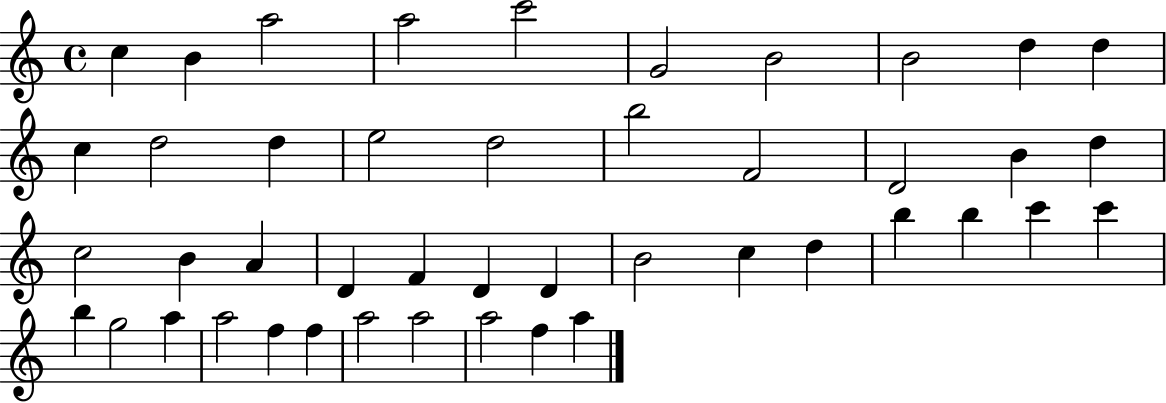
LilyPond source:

{
  \clef treble
  \time 4/4
  \defaultTimeSignature
  \key c \major
  c''4 b'4 a''2 | a''2 c'''2 | g'2 b'2 | b'2 d''4 d''4 | \break c''4 d''2 d''4 | e''2 d''2 | b''2 f'2 | d'2 b'4 d''4 | \break c''2 b'4 a'4 | d'4 f'4 d'4 d'4 | b'2 c''4 d''4 | b''4 b''4 c'''4 c'''4 | \break b''4 g''2 a''4 | a''2 f''4 f''4 | a''2 a''2 | a''2 f''4 a''4 | \break \bar "|."
}